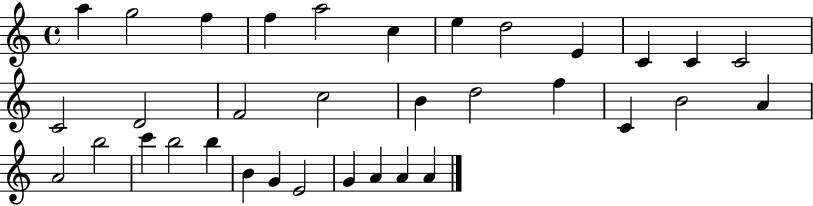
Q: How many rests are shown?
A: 0